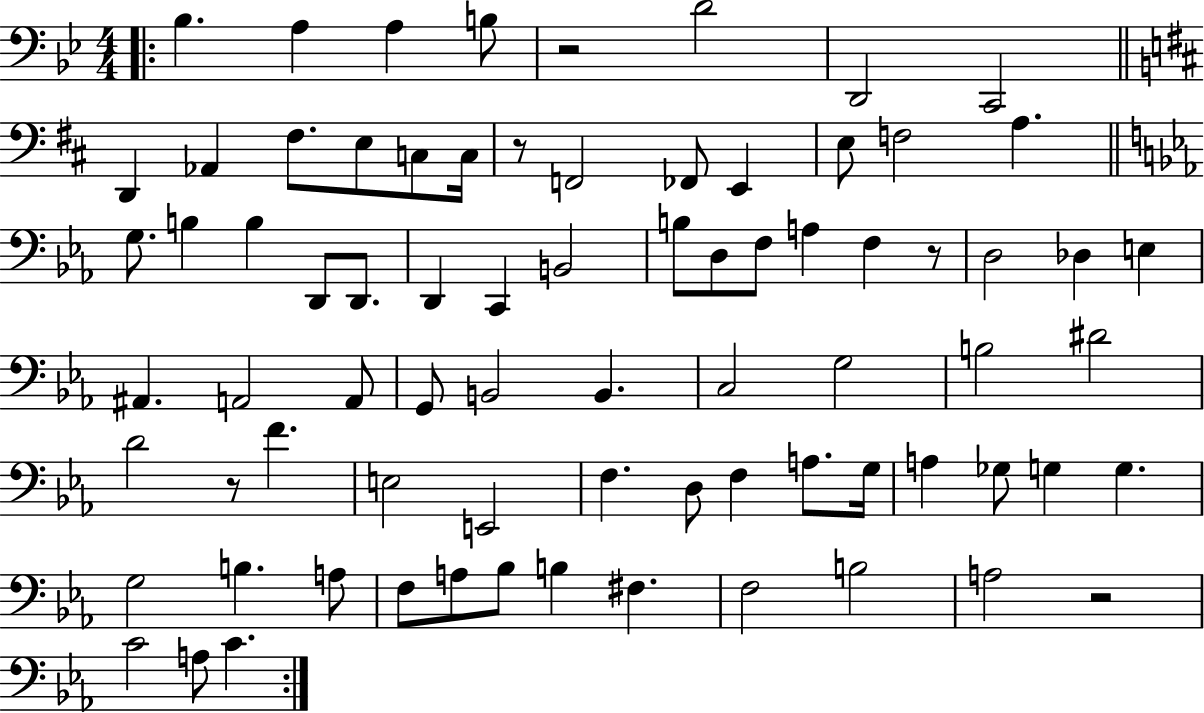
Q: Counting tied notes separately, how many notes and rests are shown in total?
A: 77